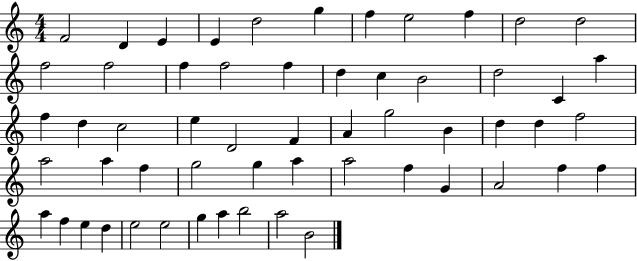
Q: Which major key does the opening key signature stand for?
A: C major